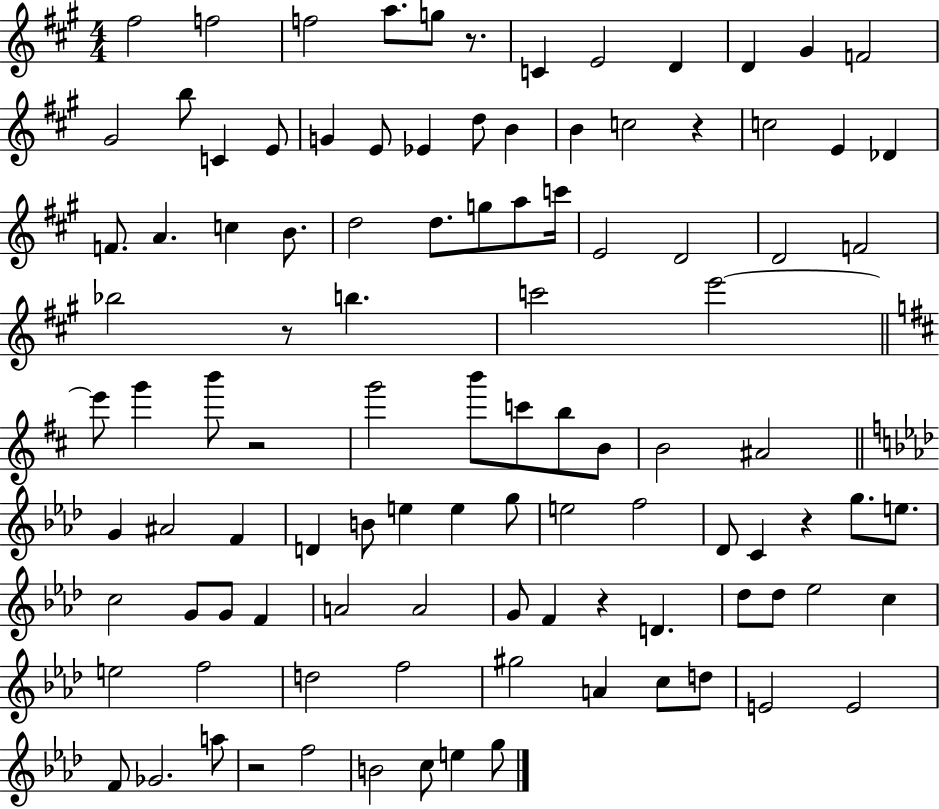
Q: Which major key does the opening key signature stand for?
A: A major